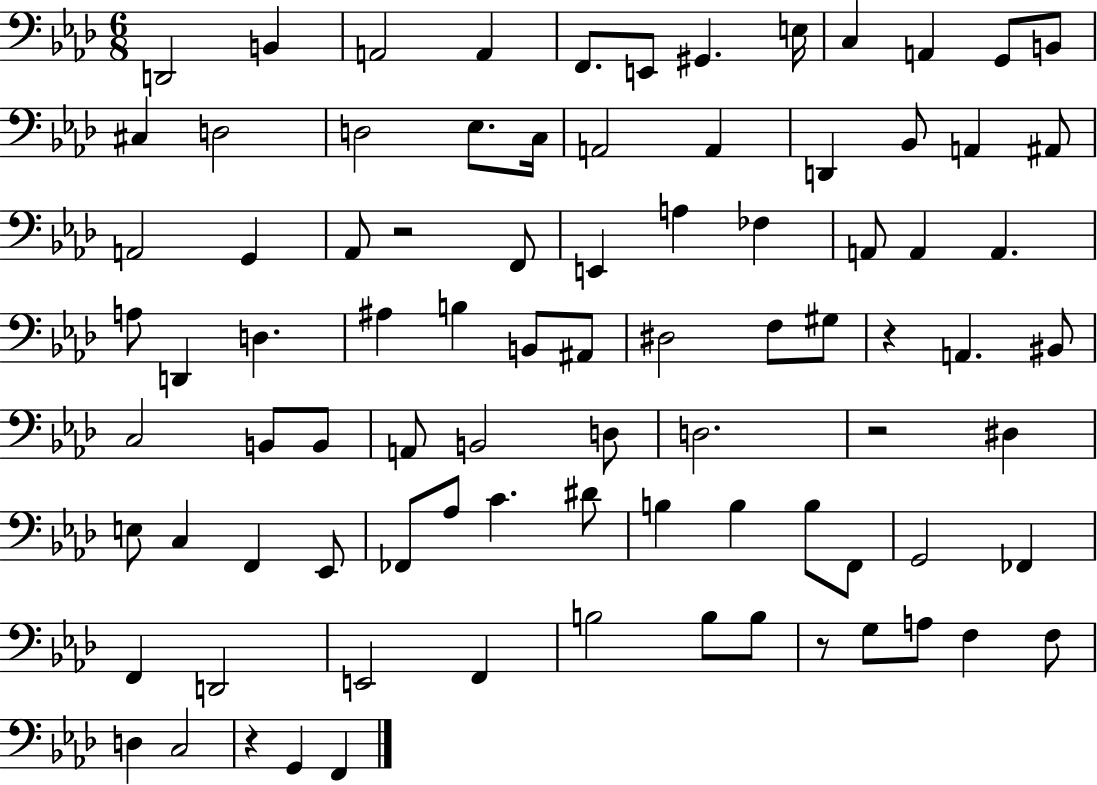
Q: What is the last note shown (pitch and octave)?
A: F2